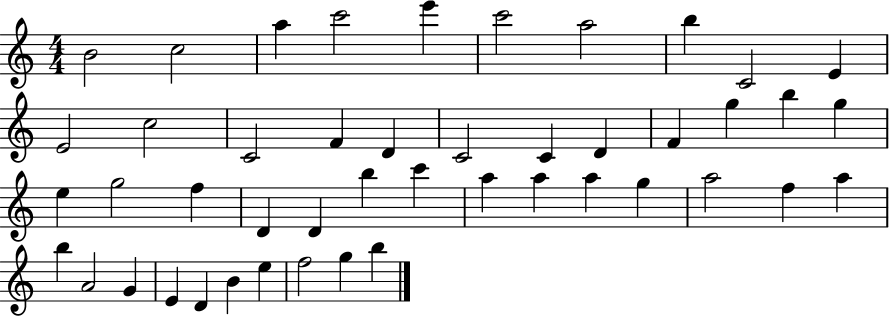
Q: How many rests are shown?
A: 0